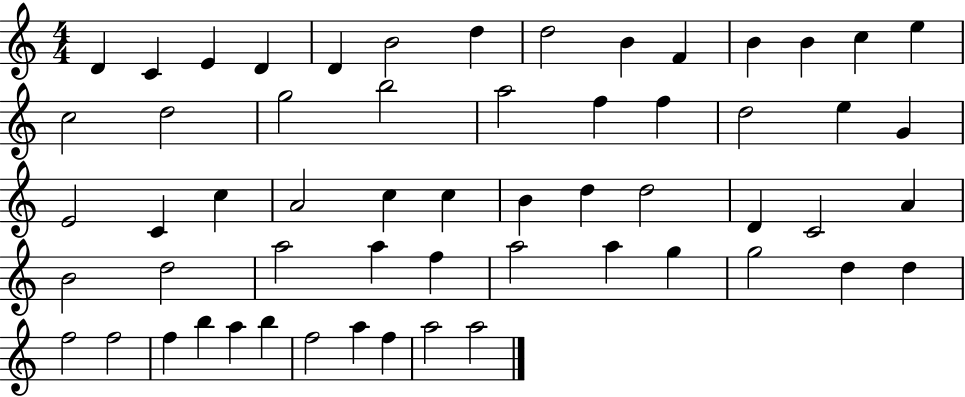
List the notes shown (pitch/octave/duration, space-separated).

D4/q C4/q E4/q D4/q D4/q B4/h D5/q D5/h B4/q F4/q B4/q B4/q C5/q E5/q C5/h D5/h G5/h B5/h A5/h F5/q F5/q D5/h E5/q G4/q E4/h C4/q C5/q A4/h C5/q C5/q B4/q D5/q D5/h D4/q C4/h A4/q B4/h D5/h A5/h A5/q F5/q A5/h A5/q G5/q G5/h D5/q D5/q F5/h F5/h F5/q B5/q A5/q B5/q F5/h A5/q F5/q A5/h A5/h